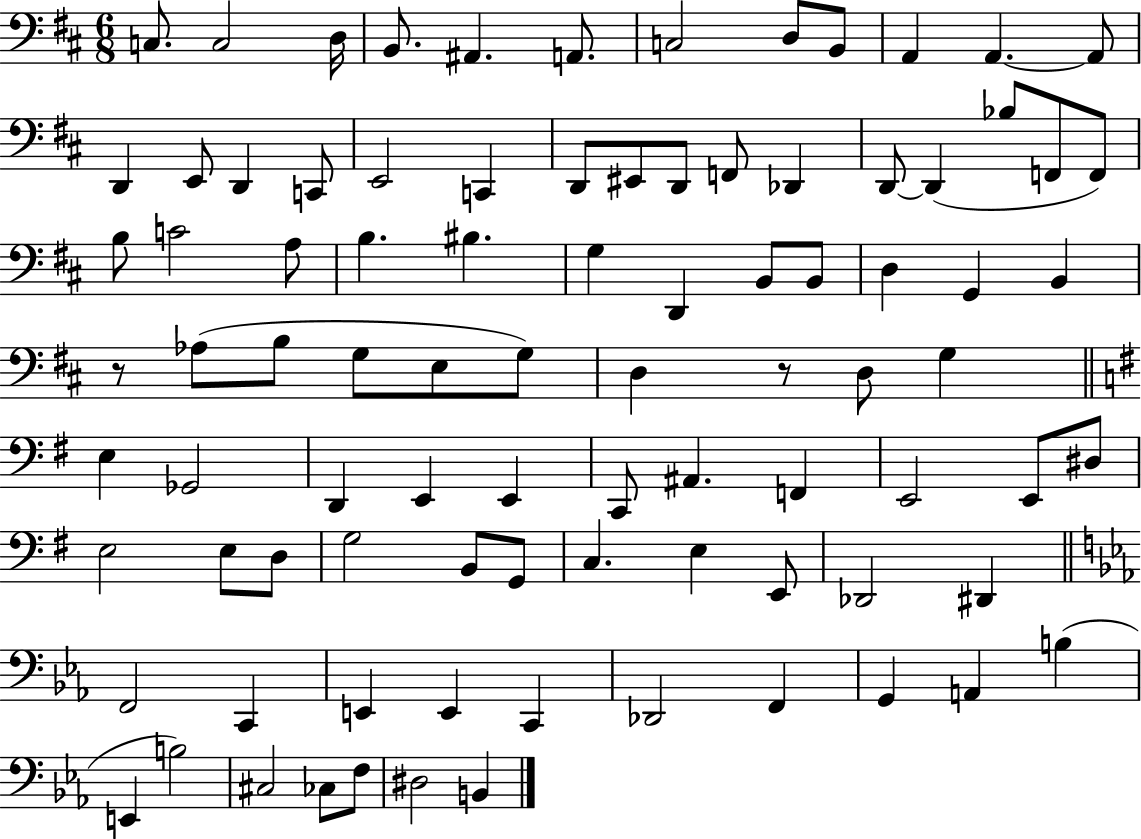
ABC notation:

X:1
T:
M:6/8
L:1/8
K:D clef=bass
=C,3/2 =C,4 D,/2 | B,,3/2 ^A,,3 =A,,3/2 | =C,4 D, B,, | A,,2 A,,3- A,, |
D,,2 E,, D,,2 =C,, | E,,4 =C,,2 | D,, ^E,, D,, =F,, _D,,2 | D,,- (D,,2 _B, =F,, =F,,) |
B, =C4 A, | B,3 ^B,3 | G,2 D,,2 B,, B,, | D,2 G,,2 B,,2 |
z (_A, B, G, E, G,) | D,2 z D, G,2 ||
K:G clef=bass
E,2 _G,,4 | D,,2 E,,2 E,,2 | C,, ^A,,3 =F,,2 | E,,4 E,, ^D, |
E,4 E, D, | G,4 B,, G,, | C,3 E,2 E,, | _D,,4 ^D,,2 ||
K:Eb clef=bass
F,,4 C,,2 | =E,,2 =E,,2 C,,2 | _D,,4 F,,2 | G,,2 =A,,2 (=B,2 |
=E,,2 =B,4) | ^C,4 _C, F, | ^D,4 =B,,2 |]